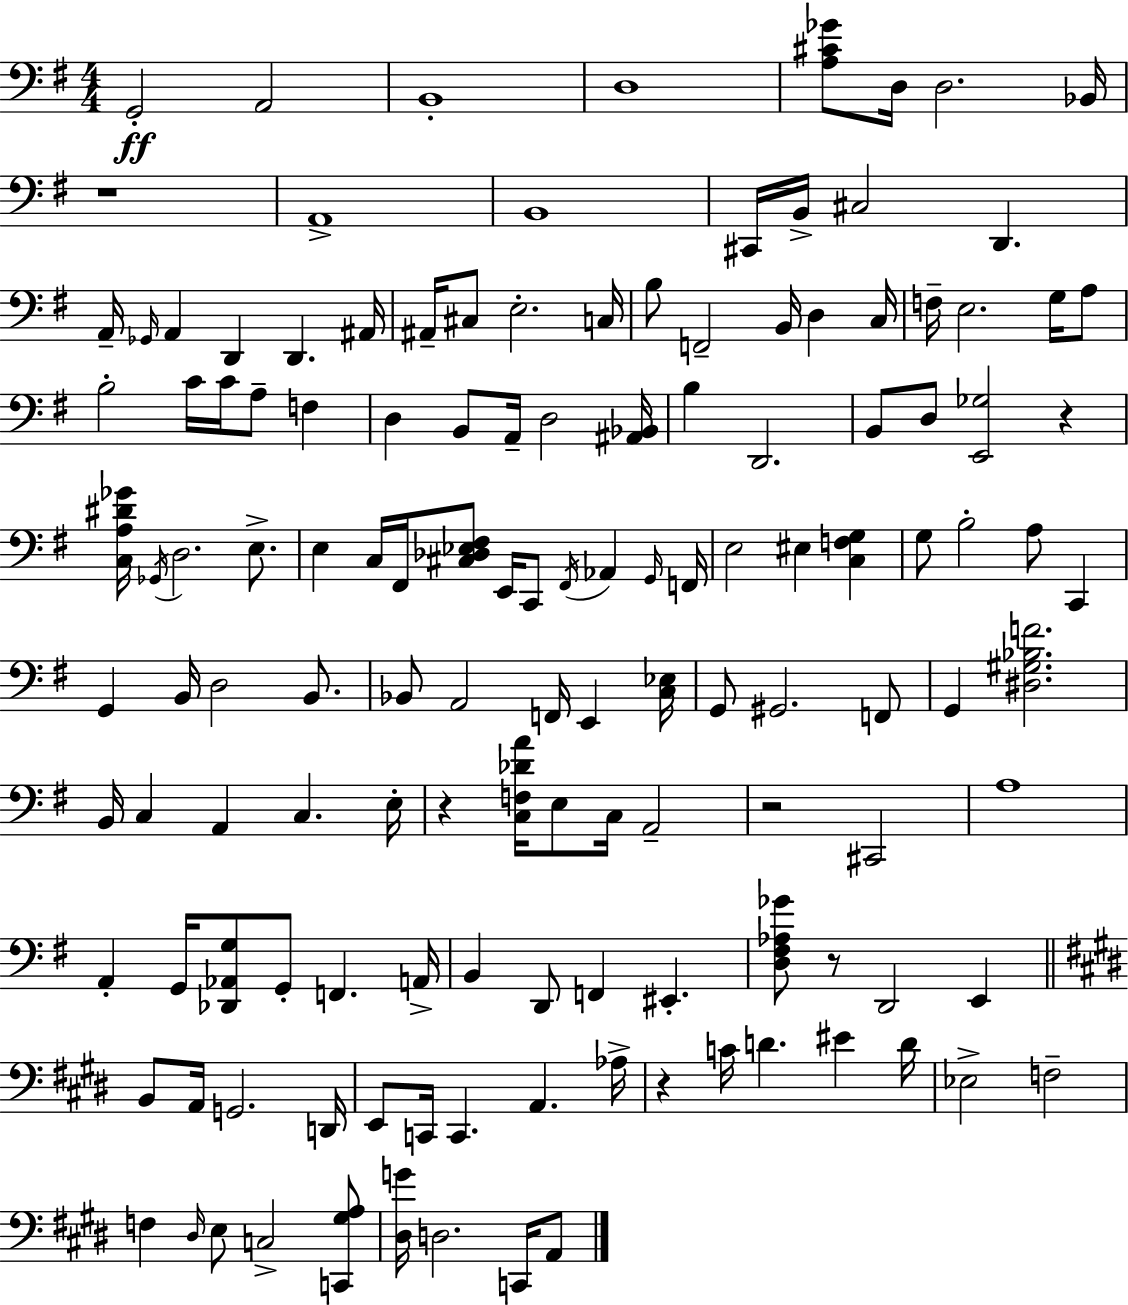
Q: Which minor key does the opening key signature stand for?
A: E minor